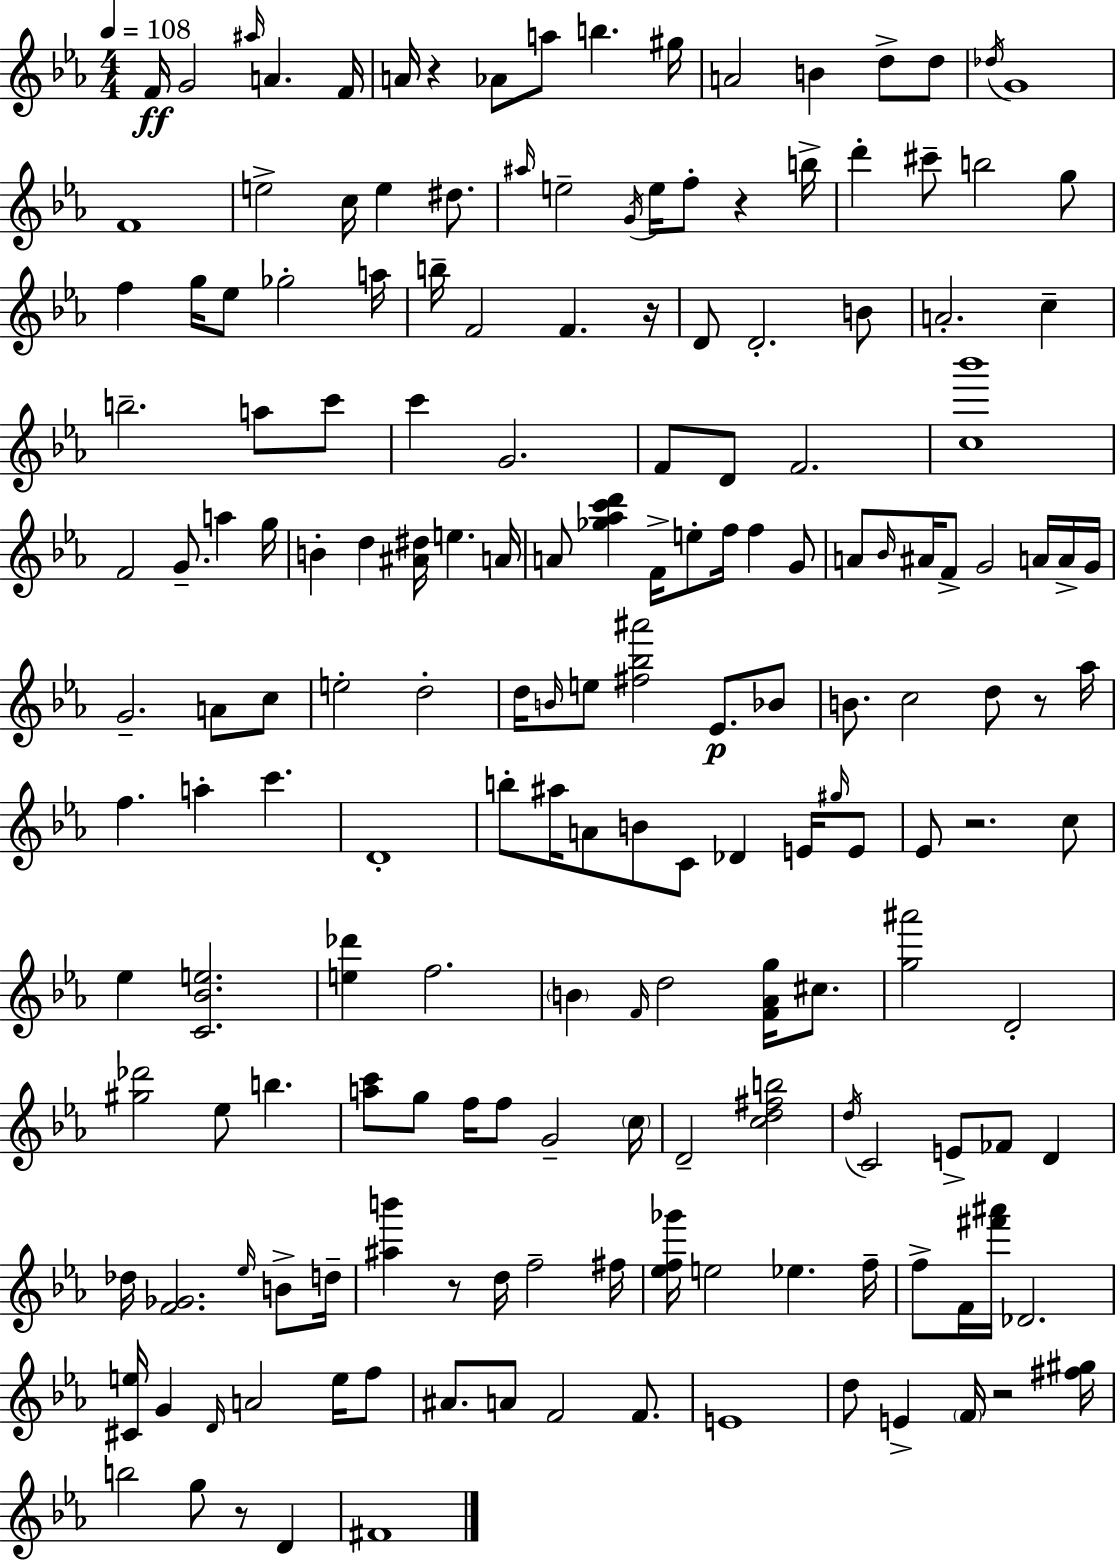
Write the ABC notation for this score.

X:1
T:
M:4/4
L:1/8
Q:1/4=108
K:Eb
!ff!F/2 G4 {^a/2} =A3 F/2 | =A/2 z2 _A =a =b3 ^g/2 | =A4 =B2 !accent!d d | {/_d/2} G8 |
F8 | !accent!=e4 c/2 =e2 ^d3/2 | {^a/2} !tenuto!=e4 {/G/2} =e/2 .f z2 !accent!=b/2 | .d'2 !tenuto!^c' =b4 g |
f2 g/2 e ._g4 =a/2 | !tenuto!=b/2 F4 F3 z/2 | D .D6 =B | .=A6 !tenuto!c2 |
!tenuto!=b6 =a c' | c'2 G6 | F D F6 | [cb']8 |
F4 !tenuto!G3/2 =a2 g/2 | .=B2 d2 [^A^d]/2 =e3 =A/2 | =A [_g_ac'd']2 !accent!F/2 .=e f/2 f2 =G | =A {B/2} ^A/2 !accent!F G4 =A/2 !accent!=A/2 G/2 |
!tenuto!G6 =A c | .=e4 .d4 | d/2 {=B/2} =e [^f_b^a']4 !p!_E3/2 _B | =B3/2 c4 d z a/2 |
f3 .=a2 c'3 | .D8 | .=b ^a/2 =A =B C _D2 =E/2 {^g/2} =E | E z6 c |
e2 [CB=e]6 | [=e_d']2 f6 | =B2 {F/2} d4 [FAg]/2 ^c3/2 | [g^a']4 .D4 |
[^g_d']4 e =b3 | [=ac'] g f/2 f !tenuto!G4 c/2 | !tenuto!D4 [cd^f=b]4 | {/d/2} C4 !accent!=E _F D2 |
_d/2 [F_G]6 {e/2} !accent!=B !tenuto!=d/2 | [^a=b']2 z d/2 !tenuto!f4 ^f/2 | [ef_g']/2 =e4 _e3 !tenuto!f/2 | !accent!f F/2 [^f'^a']/2 _D6 |
[^C=e]/2 G2 {D/2} =A4 =e/2 f | ^A3/2 =A F4 F3/2 | =E8 | d !accent!=E2 F/2 z4 [^f^g]/2 |
=b4 g z D2 | ^F8 |]